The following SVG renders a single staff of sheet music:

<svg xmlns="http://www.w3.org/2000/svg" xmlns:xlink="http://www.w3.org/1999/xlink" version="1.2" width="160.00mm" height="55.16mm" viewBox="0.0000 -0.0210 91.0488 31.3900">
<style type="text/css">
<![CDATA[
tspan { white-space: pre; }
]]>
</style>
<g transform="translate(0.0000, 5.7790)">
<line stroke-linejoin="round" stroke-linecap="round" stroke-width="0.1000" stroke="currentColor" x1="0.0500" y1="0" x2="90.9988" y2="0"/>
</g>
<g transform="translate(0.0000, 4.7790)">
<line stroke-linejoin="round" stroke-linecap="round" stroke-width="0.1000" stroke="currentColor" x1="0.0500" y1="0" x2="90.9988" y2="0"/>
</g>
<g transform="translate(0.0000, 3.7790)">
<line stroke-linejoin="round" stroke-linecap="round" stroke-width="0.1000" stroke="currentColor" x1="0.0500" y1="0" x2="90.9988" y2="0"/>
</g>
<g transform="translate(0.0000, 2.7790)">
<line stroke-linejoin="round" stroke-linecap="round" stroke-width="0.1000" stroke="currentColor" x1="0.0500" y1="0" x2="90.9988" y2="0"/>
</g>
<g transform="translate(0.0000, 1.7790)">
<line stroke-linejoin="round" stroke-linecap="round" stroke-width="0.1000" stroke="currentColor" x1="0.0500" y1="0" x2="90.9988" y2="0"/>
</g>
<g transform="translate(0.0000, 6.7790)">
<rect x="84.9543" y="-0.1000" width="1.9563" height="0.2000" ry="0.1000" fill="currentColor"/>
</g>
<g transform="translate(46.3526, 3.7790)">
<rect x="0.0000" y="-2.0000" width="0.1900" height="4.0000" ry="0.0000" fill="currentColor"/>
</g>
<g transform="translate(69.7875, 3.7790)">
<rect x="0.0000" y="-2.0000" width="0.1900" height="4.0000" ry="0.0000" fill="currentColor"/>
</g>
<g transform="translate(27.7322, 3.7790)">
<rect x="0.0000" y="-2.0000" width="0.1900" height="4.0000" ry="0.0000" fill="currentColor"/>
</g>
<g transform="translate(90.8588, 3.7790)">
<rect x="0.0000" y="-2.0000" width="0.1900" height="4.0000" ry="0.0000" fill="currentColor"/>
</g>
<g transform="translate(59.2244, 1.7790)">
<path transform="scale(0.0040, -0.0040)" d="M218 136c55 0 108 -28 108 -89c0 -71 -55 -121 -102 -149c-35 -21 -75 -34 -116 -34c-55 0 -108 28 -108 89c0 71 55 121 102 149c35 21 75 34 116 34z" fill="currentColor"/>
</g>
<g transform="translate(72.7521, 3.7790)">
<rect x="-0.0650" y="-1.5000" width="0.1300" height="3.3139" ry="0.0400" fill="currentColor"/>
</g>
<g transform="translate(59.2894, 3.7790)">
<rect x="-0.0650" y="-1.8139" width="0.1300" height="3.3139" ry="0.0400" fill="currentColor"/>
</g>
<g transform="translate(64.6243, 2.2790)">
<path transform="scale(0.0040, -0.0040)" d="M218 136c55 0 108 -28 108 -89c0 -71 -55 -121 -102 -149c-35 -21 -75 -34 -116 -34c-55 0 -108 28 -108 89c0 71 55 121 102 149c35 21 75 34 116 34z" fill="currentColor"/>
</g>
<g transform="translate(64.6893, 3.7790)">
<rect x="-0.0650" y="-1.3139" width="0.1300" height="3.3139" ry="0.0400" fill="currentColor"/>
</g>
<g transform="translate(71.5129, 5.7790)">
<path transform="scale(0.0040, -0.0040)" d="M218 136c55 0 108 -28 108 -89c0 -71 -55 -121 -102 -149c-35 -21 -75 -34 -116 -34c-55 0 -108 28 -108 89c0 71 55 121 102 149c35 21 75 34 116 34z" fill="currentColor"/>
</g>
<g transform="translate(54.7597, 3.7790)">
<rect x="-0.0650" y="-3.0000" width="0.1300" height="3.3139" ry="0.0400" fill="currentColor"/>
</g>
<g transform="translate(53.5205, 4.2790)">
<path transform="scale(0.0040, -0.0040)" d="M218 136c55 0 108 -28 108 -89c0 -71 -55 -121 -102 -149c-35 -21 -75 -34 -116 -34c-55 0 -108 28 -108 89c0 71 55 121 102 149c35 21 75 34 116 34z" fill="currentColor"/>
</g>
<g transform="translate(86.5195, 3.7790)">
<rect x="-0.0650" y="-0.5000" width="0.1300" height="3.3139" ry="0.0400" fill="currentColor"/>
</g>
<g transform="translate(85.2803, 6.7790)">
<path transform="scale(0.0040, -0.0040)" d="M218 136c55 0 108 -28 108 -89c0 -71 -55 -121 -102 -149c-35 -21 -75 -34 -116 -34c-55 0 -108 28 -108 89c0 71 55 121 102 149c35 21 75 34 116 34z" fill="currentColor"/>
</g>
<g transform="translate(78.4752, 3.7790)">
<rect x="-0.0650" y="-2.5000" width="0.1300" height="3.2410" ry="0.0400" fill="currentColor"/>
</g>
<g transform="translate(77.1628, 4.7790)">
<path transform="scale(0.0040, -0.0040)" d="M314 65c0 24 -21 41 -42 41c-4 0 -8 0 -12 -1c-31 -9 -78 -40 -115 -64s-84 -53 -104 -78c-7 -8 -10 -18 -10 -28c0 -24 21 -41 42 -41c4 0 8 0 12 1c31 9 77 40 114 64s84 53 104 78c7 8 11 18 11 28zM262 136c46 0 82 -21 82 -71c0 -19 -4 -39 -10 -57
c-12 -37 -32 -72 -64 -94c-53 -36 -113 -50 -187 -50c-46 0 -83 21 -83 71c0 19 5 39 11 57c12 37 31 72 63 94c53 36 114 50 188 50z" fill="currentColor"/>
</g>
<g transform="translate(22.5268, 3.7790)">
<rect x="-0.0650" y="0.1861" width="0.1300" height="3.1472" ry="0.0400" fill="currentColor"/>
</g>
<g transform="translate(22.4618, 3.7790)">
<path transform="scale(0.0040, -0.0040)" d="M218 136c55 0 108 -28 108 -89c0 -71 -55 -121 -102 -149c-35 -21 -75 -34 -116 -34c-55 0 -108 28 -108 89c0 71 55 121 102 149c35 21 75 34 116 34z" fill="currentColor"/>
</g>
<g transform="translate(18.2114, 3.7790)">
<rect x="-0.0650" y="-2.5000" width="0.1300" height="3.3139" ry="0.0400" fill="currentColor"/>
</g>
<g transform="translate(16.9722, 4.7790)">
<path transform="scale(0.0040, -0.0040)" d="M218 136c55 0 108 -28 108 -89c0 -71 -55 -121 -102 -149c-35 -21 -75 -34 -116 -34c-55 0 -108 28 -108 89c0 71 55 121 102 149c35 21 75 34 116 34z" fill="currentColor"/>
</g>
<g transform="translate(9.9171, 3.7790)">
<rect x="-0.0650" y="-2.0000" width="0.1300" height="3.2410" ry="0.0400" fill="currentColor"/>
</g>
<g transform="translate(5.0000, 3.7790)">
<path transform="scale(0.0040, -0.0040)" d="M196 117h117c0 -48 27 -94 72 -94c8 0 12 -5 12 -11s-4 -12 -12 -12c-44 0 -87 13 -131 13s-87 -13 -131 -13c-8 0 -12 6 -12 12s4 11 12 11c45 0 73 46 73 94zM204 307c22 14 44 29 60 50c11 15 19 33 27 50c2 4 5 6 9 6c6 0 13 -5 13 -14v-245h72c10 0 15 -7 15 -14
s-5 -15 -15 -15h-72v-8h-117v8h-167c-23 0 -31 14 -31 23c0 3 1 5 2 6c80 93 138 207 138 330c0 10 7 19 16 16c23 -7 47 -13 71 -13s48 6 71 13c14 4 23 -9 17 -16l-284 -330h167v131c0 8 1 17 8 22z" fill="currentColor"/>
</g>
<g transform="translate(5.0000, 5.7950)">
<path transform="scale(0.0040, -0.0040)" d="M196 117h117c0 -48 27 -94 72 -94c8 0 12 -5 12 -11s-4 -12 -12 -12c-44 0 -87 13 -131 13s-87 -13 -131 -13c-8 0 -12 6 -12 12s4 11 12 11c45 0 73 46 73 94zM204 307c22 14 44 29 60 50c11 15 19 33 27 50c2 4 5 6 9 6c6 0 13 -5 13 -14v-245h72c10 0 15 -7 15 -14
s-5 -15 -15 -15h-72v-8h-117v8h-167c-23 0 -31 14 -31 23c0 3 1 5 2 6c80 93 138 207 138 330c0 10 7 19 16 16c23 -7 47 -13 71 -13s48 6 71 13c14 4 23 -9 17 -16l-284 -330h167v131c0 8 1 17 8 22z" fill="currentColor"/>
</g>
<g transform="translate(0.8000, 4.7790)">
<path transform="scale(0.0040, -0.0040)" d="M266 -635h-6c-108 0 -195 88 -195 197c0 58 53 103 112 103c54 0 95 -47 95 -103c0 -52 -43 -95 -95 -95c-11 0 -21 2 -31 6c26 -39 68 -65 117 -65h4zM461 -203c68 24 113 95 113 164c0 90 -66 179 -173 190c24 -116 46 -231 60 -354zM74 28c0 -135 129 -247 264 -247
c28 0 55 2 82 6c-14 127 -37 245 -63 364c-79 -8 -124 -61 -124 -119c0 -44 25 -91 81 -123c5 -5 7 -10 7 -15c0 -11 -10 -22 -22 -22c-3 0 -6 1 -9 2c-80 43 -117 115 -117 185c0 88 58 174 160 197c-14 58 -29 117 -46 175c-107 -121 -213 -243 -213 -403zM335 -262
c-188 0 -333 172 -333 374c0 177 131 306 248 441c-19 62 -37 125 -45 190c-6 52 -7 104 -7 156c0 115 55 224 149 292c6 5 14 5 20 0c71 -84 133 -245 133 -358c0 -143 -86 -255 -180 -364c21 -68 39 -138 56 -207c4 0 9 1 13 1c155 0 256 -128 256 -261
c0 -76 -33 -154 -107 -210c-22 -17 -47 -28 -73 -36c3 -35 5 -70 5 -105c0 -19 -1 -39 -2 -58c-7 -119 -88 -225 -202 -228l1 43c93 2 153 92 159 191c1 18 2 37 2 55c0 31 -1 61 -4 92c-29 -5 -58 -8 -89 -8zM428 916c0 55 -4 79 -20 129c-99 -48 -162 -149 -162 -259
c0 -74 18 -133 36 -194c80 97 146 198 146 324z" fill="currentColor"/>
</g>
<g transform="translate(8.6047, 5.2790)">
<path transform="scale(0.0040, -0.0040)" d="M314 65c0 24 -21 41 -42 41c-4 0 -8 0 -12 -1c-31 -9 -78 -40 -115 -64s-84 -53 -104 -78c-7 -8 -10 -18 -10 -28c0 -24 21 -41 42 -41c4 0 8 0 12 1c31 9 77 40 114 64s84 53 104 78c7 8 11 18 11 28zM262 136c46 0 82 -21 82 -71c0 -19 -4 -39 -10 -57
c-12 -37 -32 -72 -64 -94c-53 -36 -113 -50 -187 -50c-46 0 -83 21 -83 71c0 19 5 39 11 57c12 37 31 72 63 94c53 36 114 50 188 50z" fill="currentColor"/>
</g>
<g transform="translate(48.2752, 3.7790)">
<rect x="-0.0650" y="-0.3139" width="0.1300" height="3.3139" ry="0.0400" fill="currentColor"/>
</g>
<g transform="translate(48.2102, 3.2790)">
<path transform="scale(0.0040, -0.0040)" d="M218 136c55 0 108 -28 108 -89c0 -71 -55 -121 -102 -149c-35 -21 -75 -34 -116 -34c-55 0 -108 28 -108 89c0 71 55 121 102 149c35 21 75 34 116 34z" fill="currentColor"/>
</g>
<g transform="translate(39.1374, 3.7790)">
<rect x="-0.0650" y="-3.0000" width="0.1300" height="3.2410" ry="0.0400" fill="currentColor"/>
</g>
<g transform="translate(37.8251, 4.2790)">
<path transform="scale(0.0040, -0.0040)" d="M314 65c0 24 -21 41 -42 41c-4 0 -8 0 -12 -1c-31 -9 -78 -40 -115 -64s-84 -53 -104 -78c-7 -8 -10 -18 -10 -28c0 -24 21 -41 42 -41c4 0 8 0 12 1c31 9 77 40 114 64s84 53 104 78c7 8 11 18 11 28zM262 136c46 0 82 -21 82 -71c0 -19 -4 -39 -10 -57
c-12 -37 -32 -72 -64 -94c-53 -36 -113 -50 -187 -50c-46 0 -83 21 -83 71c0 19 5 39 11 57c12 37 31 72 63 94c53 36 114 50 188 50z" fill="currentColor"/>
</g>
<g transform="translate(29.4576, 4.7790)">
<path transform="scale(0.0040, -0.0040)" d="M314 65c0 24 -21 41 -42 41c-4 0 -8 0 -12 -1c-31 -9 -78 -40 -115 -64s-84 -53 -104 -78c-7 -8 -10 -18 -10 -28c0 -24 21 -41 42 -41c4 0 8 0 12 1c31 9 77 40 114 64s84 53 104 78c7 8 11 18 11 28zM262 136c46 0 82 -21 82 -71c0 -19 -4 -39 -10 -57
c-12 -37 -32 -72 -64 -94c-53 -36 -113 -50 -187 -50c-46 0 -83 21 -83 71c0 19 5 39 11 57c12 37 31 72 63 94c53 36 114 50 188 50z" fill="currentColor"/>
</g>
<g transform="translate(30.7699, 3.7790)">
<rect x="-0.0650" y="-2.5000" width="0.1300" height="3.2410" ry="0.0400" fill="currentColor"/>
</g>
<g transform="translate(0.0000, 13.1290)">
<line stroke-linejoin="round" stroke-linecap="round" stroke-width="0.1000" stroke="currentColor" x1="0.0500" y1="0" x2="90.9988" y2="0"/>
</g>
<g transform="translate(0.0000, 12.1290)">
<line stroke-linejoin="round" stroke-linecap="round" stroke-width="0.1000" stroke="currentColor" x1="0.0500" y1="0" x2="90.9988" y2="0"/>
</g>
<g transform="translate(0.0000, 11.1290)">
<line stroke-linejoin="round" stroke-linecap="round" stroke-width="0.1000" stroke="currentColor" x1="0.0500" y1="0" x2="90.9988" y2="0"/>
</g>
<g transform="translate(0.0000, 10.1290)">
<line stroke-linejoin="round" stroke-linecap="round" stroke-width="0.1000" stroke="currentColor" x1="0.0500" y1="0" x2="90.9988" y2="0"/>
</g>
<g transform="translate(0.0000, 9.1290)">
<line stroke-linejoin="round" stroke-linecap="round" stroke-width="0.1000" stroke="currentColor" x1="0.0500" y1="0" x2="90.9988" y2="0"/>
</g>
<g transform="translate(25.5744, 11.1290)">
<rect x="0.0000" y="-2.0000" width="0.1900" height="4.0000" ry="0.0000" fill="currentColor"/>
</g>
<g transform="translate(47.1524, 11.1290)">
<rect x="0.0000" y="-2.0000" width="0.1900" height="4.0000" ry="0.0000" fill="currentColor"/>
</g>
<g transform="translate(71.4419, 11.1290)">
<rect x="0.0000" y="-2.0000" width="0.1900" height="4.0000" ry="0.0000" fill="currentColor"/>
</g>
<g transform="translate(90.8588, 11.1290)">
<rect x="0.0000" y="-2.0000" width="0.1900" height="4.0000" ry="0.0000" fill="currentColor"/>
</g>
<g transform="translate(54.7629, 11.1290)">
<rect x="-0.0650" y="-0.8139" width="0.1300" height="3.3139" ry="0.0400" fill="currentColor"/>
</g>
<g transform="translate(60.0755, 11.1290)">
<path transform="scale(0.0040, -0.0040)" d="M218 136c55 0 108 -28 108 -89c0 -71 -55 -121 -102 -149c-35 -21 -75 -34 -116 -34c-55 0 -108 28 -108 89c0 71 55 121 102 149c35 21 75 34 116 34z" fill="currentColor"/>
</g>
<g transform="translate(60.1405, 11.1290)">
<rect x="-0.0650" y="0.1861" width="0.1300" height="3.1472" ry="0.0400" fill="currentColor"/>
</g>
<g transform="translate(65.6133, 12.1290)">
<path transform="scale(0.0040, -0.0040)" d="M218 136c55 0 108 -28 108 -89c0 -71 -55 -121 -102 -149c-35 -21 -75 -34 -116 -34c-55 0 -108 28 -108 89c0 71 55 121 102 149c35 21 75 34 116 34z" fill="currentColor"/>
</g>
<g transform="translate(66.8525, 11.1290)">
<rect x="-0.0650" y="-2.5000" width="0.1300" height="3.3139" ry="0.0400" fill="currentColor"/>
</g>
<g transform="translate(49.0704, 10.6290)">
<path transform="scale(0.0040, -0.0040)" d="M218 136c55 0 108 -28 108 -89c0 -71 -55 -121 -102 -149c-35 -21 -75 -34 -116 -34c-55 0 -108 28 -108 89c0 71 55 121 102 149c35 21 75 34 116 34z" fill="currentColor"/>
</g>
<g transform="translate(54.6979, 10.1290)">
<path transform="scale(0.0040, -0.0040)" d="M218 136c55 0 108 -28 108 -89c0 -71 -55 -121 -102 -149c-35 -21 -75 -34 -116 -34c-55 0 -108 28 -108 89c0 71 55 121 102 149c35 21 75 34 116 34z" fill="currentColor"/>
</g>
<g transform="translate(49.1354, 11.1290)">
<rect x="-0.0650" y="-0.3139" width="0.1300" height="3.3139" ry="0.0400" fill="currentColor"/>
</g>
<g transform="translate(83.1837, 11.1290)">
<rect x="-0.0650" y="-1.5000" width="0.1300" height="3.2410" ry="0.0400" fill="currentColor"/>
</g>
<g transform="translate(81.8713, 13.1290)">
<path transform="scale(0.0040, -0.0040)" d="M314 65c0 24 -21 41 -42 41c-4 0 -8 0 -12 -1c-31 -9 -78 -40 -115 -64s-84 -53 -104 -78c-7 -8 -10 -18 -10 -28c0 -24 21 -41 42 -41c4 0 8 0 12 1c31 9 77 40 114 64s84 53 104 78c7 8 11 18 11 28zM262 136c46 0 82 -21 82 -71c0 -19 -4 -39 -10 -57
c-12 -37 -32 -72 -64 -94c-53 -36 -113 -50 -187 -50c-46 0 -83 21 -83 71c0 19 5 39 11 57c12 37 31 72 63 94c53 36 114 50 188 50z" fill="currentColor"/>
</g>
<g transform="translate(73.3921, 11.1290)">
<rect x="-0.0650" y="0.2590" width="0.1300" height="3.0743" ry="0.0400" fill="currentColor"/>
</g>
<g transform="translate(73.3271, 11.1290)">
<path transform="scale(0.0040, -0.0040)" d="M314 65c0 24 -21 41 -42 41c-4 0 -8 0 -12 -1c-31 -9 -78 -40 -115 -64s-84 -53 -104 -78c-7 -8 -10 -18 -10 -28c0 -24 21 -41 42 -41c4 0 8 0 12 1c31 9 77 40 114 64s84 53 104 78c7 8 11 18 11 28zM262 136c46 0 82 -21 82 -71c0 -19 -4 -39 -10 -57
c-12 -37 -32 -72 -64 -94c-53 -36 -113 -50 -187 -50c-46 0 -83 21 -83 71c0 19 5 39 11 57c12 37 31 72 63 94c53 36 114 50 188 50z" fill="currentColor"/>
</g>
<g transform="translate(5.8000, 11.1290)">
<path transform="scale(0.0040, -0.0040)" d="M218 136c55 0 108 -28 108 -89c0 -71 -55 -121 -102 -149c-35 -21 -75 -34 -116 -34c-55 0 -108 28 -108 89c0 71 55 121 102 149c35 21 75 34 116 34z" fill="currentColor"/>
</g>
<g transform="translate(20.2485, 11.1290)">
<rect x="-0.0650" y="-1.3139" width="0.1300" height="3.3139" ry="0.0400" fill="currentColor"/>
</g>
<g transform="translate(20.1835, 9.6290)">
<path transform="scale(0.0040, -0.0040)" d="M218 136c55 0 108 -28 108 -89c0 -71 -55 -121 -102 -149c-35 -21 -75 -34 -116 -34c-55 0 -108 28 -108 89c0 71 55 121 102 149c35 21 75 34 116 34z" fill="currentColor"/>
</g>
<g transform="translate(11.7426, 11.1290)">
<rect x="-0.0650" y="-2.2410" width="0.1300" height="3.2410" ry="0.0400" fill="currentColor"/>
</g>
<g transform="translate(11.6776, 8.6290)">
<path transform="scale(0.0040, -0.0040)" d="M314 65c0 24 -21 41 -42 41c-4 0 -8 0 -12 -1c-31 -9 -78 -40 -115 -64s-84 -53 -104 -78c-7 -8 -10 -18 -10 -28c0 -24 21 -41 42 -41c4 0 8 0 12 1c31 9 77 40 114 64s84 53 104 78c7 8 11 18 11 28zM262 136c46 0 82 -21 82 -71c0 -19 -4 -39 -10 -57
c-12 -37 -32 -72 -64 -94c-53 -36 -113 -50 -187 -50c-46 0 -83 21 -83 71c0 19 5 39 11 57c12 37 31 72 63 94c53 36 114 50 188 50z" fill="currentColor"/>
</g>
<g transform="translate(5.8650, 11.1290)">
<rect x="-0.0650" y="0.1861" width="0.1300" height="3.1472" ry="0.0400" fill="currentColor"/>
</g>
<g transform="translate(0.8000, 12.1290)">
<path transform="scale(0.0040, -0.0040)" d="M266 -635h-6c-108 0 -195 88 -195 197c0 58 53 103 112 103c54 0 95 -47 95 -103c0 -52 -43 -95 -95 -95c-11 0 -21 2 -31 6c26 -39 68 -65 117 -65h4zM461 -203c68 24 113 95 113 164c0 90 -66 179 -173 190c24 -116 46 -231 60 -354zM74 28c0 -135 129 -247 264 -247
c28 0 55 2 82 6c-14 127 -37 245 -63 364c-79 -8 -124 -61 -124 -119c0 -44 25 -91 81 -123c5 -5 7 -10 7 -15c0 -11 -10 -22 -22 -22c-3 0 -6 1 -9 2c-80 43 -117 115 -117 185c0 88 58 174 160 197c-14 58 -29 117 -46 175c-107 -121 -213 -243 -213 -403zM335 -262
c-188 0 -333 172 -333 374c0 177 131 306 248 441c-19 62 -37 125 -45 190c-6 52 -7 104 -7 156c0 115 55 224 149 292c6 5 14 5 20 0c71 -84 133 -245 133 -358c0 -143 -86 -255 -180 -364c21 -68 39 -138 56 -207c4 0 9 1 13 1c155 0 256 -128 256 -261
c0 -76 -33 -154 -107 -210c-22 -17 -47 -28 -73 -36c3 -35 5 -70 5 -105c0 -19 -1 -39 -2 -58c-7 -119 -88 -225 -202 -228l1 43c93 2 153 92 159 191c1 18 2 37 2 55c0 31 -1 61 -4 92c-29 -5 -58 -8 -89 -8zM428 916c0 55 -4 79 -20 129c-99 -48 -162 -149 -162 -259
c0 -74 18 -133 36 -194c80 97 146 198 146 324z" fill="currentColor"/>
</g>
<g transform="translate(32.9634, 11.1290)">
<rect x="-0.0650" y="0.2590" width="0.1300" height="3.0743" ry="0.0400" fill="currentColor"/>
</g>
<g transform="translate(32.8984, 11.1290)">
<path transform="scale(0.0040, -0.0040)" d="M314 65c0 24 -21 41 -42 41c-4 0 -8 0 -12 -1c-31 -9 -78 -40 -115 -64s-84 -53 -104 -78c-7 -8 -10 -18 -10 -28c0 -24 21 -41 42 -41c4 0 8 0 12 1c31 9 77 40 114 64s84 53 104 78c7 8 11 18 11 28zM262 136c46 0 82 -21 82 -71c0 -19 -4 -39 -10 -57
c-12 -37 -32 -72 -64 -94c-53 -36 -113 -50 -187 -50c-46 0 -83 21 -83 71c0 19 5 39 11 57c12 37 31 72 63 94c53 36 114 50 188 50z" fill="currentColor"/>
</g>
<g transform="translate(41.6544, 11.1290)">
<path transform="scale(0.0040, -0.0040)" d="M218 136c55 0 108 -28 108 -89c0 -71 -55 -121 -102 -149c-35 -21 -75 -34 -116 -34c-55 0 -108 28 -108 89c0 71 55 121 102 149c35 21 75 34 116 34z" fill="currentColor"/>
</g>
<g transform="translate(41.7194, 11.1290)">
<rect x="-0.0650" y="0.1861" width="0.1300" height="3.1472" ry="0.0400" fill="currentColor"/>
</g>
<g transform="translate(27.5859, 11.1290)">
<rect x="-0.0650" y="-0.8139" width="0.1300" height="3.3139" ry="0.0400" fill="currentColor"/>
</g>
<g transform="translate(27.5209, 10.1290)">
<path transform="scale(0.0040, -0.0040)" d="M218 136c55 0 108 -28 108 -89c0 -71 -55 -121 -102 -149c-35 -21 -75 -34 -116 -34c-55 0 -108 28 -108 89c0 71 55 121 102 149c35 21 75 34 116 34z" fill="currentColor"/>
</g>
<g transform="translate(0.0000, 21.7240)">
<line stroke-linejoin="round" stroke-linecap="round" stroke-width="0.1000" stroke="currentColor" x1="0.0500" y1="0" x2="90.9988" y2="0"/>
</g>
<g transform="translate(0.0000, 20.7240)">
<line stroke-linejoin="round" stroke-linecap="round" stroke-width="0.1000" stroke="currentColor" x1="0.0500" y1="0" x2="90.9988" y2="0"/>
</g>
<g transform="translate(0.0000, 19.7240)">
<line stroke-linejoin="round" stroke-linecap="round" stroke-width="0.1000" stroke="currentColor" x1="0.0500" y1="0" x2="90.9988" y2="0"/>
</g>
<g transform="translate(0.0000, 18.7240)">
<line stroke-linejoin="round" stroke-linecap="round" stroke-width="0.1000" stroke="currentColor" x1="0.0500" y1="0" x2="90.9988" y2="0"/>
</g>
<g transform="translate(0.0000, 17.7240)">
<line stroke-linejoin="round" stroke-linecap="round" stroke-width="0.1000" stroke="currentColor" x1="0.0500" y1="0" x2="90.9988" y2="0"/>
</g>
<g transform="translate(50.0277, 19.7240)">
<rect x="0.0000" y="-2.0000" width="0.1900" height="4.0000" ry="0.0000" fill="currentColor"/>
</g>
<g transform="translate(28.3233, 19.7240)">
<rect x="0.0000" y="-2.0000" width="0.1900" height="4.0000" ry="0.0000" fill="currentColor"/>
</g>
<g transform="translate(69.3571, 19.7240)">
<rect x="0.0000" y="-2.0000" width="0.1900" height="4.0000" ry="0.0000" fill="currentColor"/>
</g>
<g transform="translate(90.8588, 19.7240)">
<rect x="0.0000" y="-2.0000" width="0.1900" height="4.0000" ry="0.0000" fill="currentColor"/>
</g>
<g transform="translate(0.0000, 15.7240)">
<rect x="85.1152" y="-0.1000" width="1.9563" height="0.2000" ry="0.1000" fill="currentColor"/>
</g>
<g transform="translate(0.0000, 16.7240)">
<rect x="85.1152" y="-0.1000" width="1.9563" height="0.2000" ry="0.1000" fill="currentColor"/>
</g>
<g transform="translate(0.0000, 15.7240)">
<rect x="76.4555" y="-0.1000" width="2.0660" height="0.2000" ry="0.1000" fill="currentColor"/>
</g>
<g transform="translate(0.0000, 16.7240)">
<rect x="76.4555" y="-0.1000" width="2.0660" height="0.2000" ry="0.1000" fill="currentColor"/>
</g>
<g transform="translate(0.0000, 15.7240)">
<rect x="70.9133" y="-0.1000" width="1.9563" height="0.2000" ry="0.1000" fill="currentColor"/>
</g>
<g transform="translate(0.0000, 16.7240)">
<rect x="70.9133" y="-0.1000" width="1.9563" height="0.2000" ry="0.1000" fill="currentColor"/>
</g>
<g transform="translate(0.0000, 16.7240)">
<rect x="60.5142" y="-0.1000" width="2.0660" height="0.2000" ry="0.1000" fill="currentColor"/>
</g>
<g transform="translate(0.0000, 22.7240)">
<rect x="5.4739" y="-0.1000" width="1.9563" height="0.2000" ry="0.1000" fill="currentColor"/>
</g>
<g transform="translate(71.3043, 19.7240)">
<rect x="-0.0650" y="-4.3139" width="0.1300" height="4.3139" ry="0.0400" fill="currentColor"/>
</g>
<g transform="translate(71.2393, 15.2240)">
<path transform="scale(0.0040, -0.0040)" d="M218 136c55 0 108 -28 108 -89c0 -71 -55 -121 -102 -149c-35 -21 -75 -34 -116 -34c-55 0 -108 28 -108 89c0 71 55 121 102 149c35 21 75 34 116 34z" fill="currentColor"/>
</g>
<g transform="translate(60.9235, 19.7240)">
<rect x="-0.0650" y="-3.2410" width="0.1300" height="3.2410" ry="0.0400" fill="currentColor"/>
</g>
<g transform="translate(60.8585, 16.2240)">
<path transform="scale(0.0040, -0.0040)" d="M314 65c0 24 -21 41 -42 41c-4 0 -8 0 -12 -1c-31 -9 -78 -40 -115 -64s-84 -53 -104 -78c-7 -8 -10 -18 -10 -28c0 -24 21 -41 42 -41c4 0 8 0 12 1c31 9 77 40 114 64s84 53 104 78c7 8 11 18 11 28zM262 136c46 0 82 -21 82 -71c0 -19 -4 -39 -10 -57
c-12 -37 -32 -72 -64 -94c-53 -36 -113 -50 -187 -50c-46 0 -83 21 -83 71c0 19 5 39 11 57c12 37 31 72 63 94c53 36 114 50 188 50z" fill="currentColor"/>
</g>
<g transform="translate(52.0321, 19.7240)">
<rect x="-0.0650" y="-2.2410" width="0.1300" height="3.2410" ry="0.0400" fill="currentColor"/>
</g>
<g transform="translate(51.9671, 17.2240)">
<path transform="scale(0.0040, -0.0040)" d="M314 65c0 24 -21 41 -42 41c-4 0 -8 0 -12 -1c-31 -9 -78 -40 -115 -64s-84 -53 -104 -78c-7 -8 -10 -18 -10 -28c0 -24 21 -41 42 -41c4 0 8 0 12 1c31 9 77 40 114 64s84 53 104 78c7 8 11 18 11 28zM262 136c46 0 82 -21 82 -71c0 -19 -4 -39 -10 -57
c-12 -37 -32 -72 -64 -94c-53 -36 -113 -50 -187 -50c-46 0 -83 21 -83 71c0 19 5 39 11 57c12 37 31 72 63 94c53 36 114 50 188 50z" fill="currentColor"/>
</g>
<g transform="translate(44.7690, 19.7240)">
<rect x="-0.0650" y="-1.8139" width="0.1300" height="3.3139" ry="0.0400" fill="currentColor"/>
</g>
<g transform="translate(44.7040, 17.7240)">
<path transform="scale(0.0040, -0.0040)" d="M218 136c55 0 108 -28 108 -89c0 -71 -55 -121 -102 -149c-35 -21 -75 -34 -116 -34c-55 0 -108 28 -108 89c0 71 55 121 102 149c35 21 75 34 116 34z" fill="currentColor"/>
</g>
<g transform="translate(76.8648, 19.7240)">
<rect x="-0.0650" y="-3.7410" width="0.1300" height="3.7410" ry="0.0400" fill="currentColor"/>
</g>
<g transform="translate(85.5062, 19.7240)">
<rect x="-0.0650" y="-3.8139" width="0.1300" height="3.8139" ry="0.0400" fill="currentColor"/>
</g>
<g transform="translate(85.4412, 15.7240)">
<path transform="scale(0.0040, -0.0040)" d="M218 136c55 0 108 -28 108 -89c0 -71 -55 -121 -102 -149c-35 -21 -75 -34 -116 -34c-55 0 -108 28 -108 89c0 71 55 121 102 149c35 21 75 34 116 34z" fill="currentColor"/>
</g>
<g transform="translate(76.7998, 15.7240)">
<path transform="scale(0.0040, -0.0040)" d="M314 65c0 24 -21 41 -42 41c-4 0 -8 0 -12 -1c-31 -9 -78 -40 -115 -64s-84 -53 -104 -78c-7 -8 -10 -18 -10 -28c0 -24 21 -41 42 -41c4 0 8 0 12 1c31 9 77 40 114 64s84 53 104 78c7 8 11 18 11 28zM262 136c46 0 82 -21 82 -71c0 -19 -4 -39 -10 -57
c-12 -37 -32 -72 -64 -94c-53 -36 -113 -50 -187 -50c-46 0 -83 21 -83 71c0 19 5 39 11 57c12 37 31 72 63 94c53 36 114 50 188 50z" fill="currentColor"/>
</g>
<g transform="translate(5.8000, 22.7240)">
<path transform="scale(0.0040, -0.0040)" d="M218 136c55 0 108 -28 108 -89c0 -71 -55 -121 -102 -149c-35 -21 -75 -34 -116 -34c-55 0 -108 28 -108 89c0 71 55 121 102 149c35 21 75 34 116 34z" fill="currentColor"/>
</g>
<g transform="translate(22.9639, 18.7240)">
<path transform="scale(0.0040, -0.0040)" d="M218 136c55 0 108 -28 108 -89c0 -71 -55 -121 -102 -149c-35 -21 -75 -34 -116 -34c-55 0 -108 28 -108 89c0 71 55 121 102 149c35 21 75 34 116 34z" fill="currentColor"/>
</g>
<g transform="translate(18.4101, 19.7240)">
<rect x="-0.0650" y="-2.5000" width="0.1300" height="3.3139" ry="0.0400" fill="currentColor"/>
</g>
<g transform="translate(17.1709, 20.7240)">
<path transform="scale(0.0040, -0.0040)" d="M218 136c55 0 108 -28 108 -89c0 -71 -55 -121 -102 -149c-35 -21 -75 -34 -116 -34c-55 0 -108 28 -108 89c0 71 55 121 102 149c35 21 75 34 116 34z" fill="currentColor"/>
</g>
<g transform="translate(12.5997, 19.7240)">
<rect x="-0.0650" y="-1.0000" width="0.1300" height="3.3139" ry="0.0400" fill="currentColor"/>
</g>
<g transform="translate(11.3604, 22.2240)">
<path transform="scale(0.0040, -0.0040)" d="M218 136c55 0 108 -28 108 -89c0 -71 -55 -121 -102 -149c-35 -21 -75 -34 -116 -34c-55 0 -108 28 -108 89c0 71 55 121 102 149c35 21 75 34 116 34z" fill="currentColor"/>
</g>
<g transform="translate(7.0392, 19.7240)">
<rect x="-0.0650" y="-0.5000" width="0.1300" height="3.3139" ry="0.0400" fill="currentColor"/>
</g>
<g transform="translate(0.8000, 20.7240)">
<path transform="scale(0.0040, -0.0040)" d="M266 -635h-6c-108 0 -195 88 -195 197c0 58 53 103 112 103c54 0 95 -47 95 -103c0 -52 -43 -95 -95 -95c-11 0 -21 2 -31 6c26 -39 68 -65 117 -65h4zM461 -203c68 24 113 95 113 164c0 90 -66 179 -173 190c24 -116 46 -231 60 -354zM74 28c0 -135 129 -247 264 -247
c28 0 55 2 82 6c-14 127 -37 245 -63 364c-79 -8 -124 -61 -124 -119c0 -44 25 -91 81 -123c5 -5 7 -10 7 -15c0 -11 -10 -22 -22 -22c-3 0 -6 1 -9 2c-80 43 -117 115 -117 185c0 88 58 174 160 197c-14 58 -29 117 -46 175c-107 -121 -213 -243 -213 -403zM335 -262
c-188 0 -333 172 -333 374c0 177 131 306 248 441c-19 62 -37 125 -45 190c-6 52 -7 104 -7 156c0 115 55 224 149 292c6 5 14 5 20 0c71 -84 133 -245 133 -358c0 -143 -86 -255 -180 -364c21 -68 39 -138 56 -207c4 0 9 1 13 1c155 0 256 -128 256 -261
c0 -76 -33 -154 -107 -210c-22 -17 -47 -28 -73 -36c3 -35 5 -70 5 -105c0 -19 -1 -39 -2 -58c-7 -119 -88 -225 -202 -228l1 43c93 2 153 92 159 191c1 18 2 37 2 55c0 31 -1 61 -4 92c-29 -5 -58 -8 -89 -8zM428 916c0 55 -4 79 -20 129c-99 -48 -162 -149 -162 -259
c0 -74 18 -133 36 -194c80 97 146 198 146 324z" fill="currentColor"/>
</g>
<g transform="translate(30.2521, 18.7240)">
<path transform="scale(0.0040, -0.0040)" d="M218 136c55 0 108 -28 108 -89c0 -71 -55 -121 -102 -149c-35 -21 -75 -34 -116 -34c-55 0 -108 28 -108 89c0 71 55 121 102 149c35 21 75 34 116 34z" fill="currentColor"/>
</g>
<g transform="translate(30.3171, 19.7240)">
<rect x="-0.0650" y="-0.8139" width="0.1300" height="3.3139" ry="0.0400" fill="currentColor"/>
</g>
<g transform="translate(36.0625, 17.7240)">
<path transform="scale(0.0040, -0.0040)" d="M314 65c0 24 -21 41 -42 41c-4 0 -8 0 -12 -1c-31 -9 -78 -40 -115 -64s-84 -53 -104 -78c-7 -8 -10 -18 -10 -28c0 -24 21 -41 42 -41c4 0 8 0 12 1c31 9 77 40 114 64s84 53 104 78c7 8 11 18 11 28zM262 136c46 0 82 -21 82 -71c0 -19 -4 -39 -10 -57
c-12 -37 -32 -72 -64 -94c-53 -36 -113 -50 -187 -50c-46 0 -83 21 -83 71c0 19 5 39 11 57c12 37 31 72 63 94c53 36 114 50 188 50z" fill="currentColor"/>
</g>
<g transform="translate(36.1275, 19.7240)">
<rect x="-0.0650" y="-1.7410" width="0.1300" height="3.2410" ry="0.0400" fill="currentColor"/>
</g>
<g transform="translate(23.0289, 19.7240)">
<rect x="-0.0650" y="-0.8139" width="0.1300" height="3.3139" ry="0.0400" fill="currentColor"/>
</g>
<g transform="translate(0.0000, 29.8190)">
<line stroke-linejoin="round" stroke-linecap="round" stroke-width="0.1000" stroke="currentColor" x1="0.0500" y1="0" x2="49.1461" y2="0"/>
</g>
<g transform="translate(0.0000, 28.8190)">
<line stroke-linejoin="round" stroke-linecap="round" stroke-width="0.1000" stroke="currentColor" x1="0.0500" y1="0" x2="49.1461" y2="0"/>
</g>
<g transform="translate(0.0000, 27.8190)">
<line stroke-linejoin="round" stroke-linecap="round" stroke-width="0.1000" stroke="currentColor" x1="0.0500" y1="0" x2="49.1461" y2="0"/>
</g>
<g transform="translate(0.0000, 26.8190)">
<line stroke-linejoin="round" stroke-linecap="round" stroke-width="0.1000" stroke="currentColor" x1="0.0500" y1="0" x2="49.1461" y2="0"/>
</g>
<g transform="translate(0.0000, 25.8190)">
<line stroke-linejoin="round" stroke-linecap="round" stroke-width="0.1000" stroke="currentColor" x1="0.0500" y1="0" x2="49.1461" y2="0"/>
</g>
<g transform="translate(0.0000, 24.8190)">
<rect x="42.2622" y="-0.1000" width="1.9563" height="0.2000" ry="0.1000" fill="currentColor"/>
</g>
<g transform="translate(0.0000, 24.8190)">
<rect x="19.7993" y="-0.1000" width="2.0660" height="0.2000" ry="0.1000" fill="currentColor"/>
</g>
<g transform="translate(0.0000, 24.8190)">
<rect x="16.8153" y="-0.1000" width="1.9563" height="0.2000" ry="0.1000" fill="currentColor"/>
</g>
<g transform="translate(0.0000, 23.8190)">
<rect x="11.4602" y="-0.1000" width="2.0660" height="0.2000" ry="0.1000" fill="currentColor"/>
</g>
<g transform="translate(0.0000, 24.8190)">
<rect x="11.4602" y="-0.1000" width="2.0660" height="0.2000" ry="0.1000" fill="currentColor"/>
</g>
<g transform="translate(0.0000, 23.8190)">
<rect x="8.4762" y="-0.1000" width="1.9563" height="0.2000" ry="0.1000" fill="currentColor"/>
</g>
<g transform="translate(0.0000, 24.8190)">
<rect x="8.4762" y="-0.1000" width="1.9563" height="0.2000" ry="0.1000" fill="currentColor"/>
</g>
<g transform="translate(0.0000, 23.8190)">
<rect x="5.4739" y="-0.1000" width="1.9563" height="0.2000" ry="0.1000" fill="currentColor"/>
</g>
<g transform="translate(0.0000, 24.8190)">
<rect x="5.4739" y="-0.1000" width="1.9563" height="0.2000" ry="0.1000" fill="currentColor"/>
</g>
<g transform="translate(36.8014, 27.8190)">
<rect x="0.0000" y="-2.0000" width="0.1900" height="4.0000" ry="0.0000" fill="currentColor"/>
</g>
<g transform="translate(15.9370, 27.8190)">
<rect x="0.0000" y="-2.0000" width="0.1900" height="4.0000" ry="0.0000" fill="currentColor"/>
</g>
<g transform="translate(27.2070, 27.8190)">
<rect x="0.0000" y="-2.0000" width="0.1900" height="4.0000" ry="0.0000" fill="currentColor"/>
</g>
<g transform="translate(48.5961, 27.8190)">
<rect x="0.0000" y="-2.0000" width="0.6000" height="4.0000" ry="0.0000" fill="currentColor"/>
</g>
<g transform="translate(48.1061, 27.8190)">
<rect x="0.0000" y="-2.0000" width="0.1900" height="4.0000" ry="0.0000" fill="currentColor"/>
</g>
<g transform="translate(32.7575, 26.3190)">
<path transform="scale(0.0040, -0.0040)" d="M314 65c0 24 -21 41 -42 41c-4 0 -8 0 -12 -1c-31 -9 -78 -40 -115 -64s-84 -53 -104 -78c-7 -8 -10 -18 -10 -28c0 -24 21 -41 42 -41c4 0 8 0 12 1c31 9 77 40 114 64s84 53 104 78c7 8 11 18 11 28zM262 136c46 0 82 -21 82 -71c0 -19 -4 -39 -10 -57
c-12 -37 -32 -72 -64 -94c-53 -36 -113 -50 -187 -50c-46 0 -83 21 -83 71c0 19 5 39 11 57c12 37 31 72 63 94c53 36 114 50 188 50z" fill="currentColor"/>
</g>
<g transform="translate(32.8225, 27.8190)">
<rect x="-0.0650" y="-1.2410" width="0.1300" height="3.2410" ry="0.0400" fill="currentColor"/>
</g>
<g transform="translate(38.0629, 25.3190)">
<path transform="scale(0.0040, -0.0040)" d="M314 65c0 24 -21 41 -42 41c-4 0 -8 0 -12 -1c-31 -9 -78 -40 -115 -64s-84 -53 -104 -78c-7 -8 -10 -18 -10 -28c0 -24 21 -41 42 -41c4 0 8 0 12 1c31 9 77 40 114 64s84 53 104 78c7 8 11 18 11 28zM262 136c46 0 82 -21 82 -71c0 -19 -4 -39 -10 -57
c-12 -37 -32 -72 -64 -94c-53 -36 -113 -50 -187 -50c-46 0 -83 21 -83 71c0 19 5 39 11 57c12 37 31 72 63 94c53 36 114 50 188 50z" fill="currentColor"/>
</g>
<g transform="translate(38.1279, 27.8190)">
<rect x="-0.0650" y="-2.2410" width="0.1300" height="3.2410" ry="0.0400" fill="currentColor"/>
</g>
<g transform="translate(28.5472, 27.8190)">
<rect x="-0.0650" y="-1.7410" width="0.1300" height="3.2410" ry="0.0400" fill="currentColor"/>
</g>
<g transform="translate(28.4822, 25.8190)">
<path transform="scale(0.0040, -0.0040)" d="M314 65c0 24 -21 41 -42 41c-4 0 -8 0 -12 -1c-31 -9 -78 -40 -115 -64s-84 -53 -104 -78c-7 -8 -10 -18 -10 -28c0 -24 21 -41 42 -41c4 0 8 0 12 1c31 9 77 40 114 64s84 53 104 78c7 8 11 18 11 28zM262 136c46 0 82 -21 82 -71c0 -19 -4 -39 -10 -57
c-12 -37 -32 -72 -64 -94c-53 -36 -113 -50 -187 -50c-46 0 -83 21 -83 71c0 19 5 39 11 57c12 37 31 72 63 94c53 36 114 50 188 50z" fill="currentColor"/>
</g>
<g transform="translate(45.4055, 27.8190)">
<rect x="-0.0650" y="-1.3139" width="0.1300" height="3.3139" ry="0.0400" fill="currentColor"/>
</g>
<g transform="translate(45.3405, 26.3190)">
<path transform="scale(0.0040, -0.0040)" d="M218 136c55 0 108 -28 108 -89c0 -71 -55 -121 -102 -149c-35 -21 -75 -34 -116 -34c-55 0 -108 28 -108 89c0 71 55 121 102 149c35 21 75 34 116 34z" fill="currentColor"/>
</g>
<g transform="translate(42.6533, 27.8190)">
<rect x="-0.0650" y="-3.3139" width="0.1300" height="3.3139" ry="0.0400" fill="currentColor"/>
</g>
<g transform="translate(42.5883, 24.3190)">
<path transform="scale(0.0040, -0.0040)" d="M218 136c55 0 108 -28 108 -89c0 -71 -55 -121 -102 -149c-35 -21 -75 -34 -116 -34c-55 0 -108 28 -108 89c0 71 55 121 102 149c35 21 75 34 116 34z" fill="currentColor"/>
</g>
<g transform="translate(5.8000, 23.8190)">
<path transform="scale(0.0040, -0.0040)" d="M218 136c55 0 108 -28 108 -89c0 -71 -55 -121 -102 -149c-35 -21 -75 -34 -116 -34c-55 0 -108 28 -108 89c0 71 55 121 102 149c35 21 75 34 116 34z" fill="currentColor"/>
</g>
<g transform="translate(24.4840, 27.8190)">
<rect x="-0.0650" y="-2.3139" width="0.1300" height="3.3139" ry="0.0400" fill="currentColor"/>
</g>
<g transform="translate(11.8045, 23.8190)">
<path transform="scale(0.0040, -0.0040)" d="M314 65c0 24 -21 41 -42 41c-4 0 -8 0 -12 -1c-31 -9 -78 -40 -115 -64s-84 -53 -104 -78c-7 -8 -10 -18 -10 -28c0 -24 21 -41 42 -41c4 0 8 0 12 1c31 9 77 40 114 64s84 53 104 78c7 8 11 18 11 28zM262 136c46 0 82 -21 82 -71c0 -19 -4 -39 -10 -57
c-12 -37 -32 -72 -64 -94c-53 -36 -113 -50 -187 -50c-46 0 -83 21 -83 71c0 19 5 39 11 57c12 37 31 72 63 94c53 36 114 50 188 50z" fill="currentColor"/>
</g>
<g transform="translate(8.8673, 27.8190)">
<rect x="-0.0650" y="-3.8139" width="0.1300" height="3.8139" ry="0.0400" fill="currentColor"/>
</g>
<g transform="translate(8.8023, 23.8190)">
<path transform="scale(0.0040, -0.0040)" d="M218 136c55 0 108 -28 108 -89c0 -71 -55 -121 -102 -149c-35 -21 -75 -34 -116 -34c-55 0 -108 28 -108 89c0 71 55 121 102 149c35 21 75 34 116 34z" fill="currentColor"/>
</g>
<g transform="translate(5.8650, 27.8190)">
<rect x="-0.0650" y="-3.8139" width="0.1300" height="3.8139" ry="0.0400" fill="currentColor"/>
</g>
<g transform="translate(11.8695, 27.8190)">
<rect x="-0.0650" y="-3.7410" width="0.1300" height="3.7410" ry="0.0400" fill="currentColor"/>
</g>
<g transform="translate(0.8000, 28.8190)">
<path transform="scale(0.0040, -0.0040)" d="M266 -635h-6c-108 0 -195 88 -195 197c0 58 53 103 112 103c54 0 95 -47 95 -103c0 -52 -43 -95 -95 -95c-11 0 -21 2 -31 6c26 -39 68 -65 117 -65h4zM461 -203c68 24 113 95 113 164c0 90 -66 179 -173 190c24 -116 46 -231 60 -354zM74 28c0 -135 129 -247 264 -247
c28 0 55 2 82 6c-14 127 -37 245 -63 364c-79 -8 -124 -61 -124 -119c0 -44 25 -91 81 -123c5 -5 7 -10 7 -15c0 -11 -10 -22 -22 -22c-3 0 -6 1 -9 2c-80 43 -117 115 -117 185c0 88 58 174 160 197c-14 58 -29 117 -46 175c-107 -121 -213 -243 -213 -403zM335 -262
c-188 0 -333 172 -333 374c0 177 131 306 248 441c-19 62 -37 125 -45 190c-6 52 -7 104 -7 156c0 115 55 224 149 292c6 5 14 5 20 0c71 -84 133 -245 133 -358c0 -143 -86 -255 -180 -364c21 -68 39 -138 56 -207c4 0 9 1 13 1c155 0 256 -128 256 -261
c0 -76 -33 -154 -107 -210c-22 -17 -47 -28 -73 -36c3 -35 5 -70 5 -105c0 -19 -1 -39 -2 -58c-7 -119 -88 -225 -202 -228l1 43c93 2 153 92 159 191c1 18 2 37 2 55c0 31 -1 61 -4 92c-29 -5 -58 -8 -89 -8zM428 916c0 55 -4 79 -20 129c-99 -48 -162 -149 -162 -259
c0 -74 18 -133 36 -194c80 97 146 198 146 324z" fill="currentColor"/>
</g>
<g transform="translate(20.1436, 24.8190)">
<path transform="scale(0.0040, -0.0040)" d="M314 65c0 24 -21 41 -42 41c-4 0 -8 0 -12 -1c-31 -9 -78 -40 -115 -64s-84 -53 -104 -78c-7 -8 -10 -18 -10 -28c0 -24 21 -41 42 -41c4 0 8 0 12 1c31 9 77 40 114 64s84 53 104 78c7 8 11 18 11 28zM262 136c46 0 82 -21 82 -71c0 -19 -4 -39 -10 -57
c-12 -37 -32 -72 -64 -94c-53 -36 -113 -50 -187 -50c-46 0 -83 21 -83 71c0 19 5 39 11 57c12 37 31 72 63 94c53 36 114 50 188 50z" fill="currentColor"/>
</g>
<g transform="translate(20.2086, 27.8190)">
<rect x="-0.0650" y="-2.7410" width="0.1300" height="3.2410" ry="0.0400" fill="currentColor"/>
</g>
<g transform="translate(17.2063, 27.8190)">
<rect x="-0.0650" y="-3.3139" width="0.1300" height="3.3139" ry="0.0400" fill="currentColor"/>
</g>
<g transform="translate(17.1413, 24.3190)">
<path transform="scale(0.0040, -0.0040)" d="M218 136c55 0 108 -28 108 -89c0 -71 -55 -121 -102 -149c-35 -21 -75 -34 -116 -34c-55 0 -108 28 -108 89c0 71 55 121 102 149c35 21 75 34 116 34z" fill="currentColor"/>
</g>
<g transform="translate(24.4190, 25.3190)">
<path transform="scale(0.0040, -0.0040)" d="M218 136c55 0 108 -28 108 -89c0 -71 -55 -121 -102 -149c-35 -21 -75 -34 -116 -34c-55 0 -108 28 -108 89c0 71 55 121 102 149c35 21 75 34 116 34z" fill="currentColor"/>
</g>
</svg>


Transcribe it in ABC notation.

X:1
T:
M:4/4
L:1/8
K:C
F4 G2 B2 | G4 A4 | c2 A2 f2 e2 | E2 G4 C2 |
B2 g4 e2 | d2 B4 B2 | c2 d2 B2 G2 | B4 E4 |
C2 D2 G2 d2 | d2 f4 f2 | g4 b4 | d'2 c'4 c'2 |
c'2 c'2 c'4 | b2 a4 g2 | f4 e4 | g4 b2 e2 |]